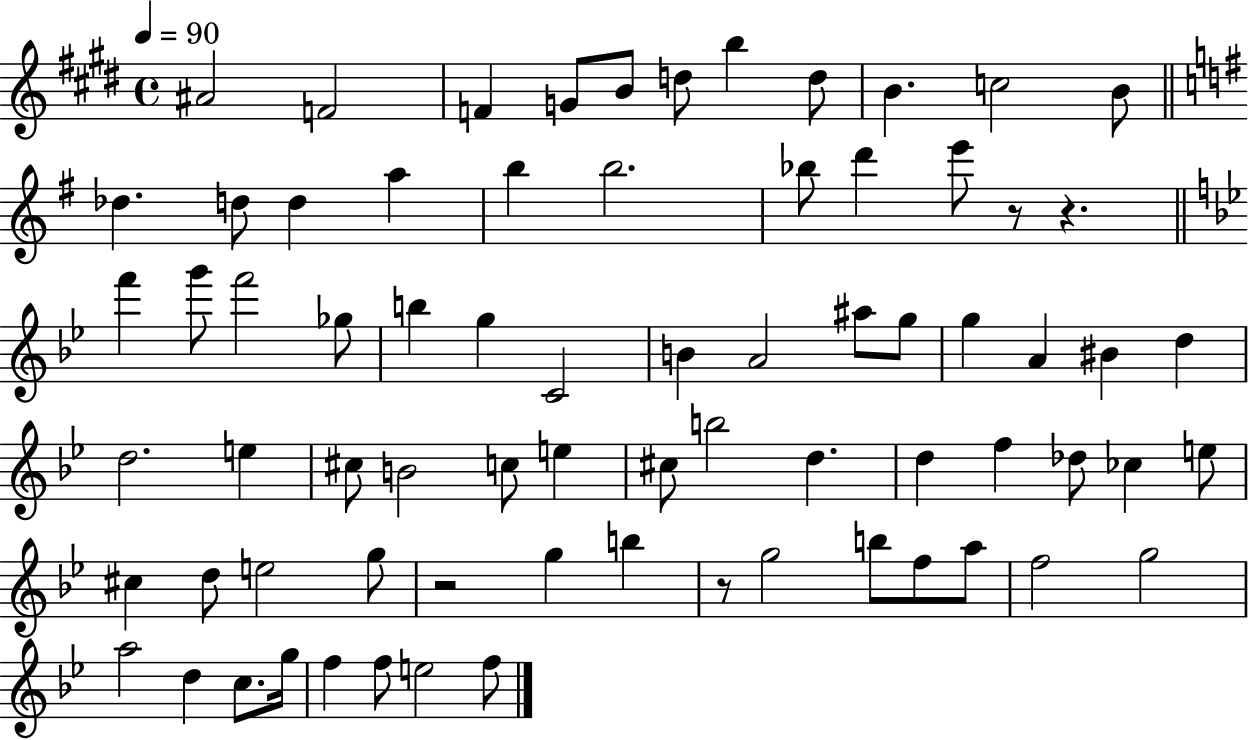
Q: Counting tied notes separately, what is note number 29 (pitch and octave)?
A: A4